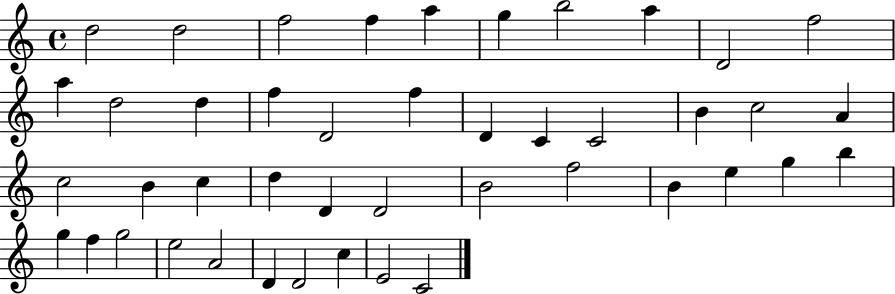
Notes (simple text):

D5/h D5/h F5/h F5/q A5/q G5/q B5/h A5/q D4/h F5/h A5/q D5/h D5/q F5/q D4/h F5/q D4/q C4/q C4/h B4/q C5/h A4/q C5/h B4/q C5/q D5/q D4/q D4/h B4/h F5/h B4/q E5/q G5/q B5/q G5/q F5/q G5/h E5/h A4/h D4/q D4/h C5/q E4/h C4/h